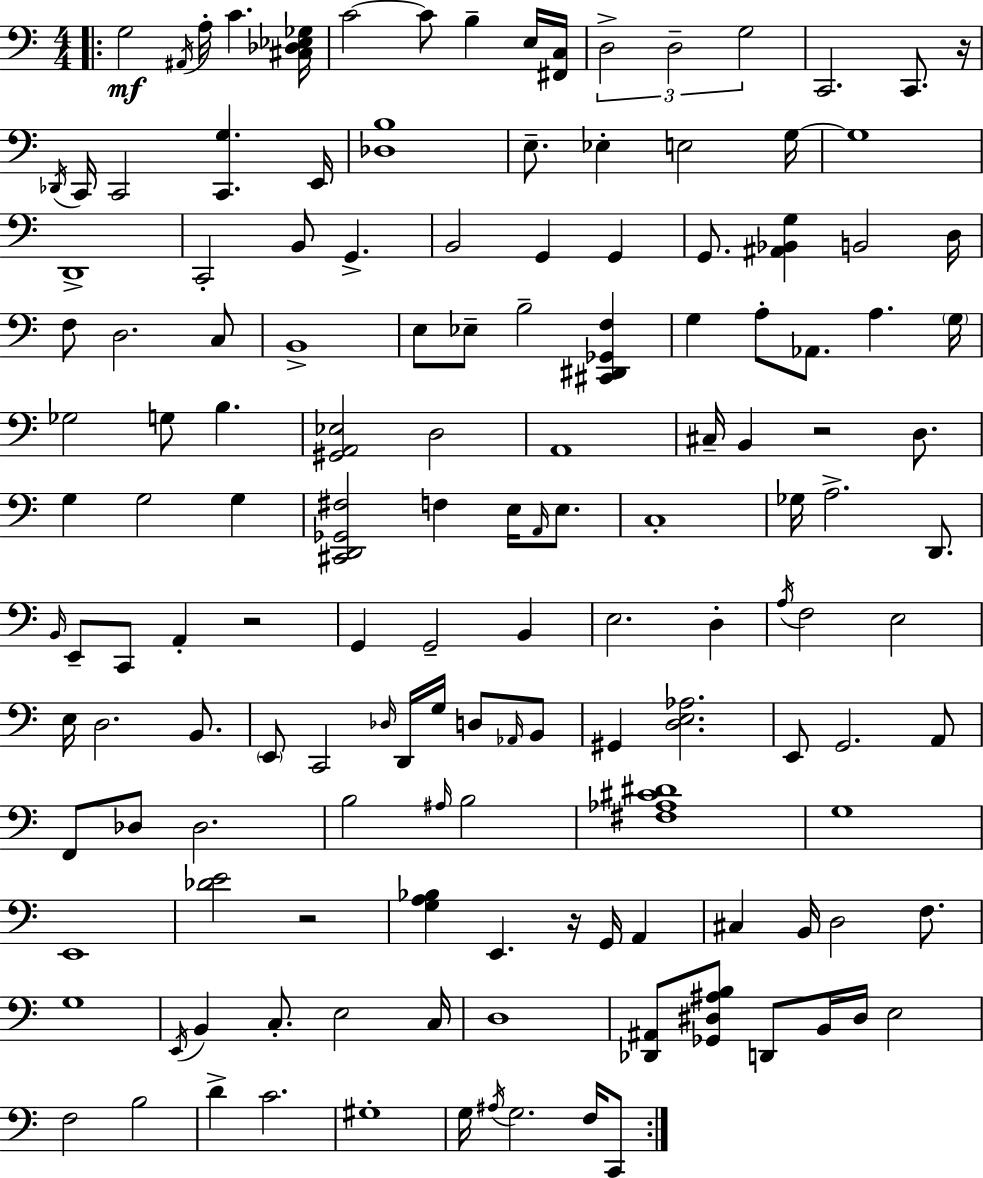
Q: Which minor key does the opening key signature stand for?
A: A minor